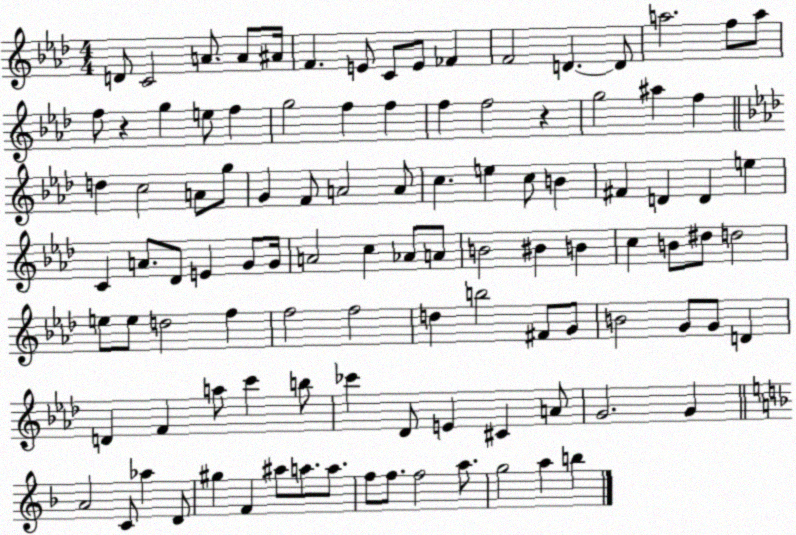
X:1
T:
M:4/4
L:1/8
K:Ab
=D C4 =A3/2 =A ^A/2 | F3 =E C =E _F2 | F4 =D3- =D | =a6 f =a |
f z2 g2 =e f2 | g4 f2 f2 | f2 f4 z2 | g4 ^a2 f2 ||
K:Ab
=d2 c4 =A g | G2 F =A4 =A | c3 =e2 c =B2 | ^F2 =D2 =D2 =e2 |
C2 =A3/2 D =E2 G G/2 | =A4 c2 _A =A | =B4 ^B2 =B2 | c2 =B ^d =d4 |
=e =e =d4 f2 | f4 f4 | =d2 =b4 ^F G | =B4 G G =D2 |
=D2 F2 =a c'2 =b | _c'2 D =E2 ^C2 =A | G6 G2 ||
K:F
A4 C _a2 D | ^g2 F2 ^a =a3/2 =a3/2 | f f3/2 f4 a3/2 | g4 a2 =b2 |]